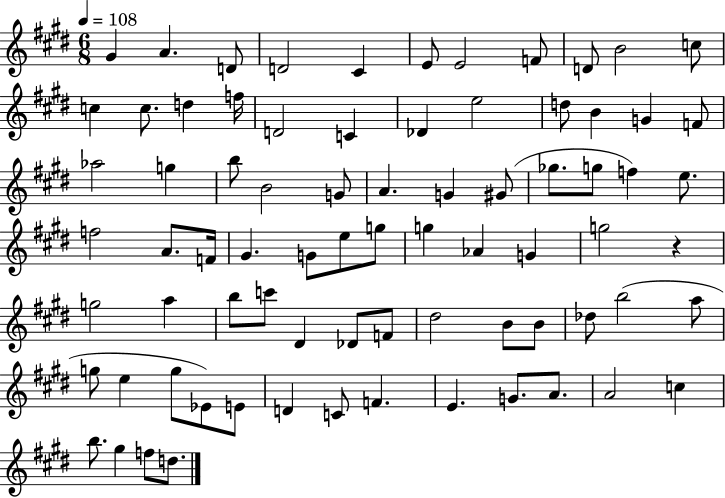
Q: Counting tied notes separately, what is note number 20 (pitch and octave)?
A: D5